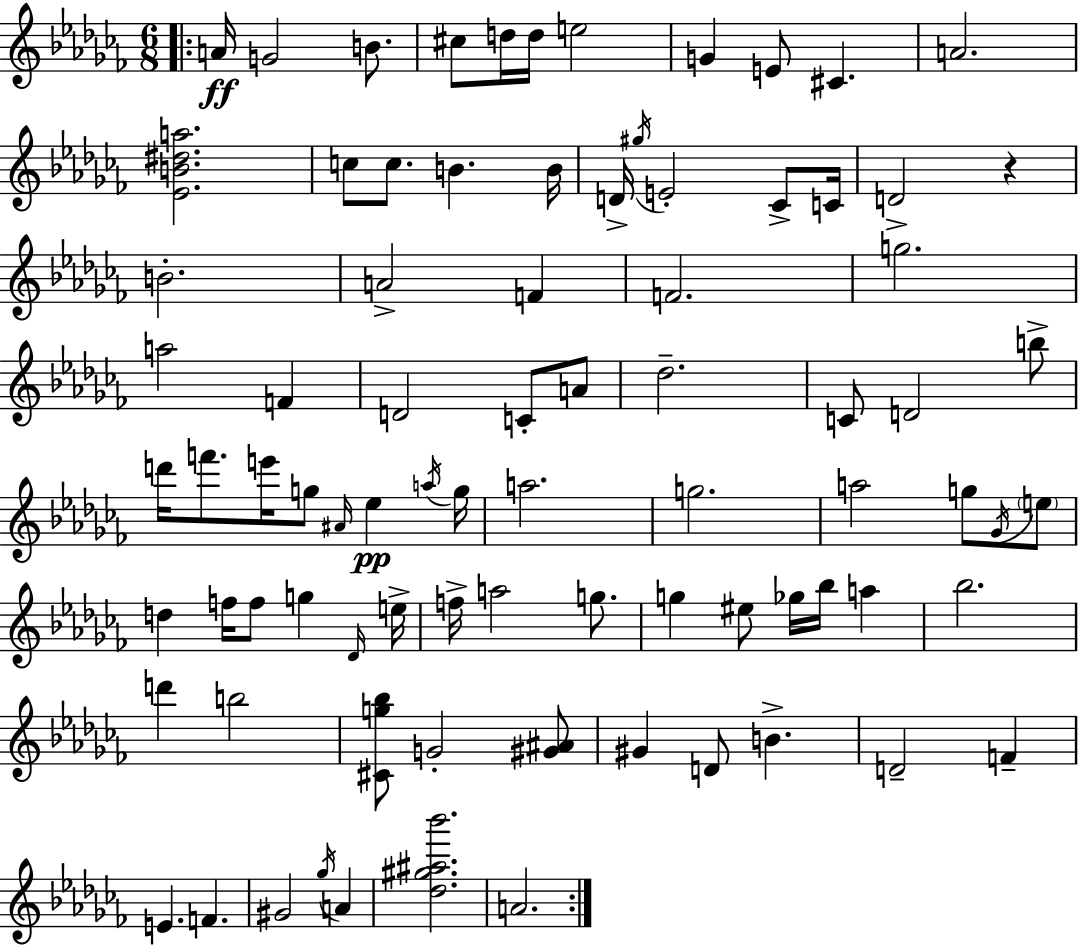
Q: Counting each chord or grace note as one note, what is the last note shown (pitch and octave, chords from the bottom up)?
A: A4